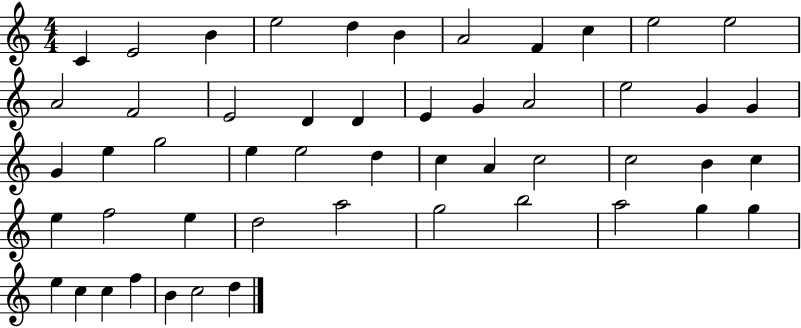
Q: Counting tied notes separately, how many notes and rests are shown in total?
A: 51